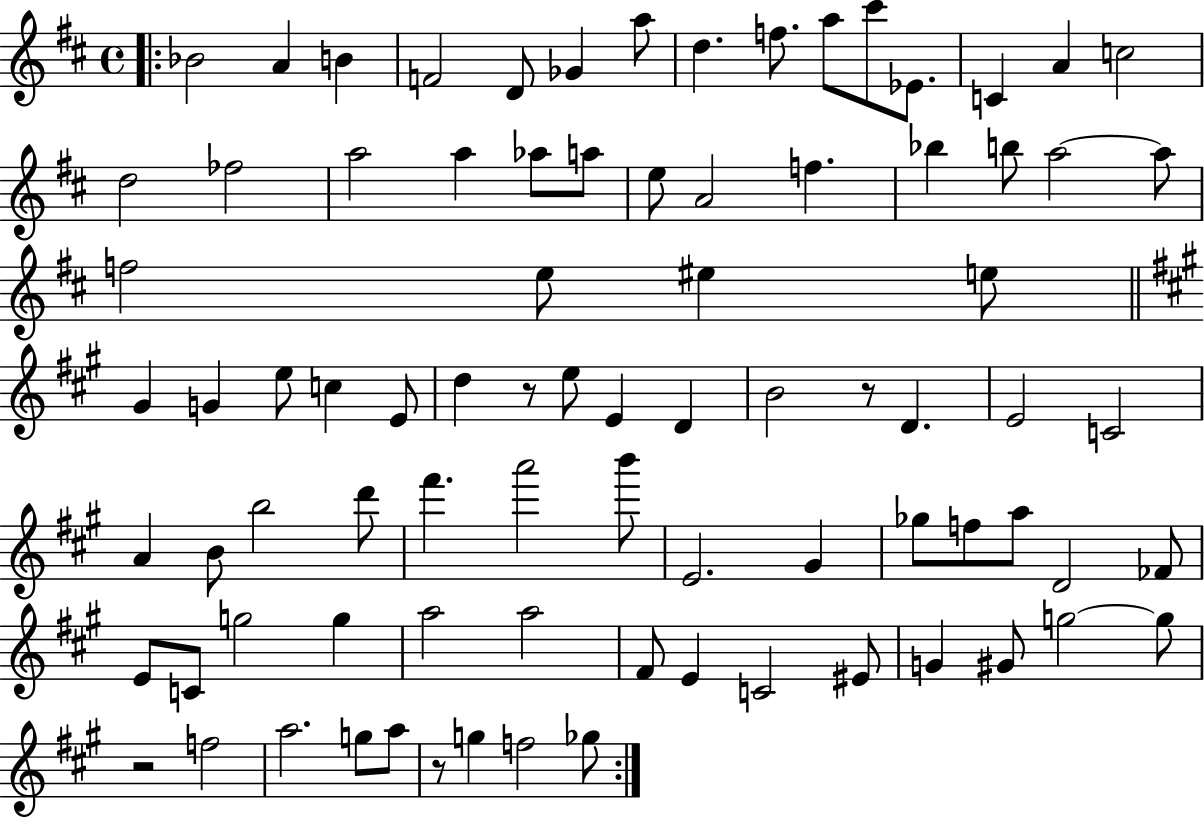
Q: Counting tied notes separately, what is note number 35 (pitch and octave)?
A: E5